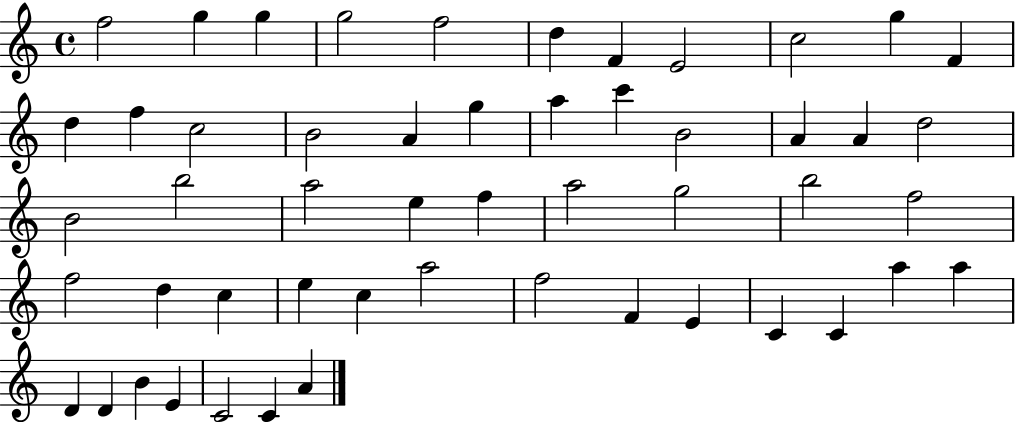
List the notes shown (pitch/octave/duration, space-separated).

F5/h G5/q G5/q G5/h F5/h D5/q F4/q E4/h C5/h G5/q F4/q D5/q F5/q C5/h B4/h A4/q G5/q A5/q C6/q B4/h A4/q A4/q D5/h B4/h B5/h A5/h E5/q F5/q A5/h G5/h B5/h F5/h F5/h D5/q C5/q E5/q C5/q A5/h F5/h F4/q E4/q C4/q C4/q A5/q A5/q D4/q D4/q B4/q E4/q C4/h C4/q A4/q